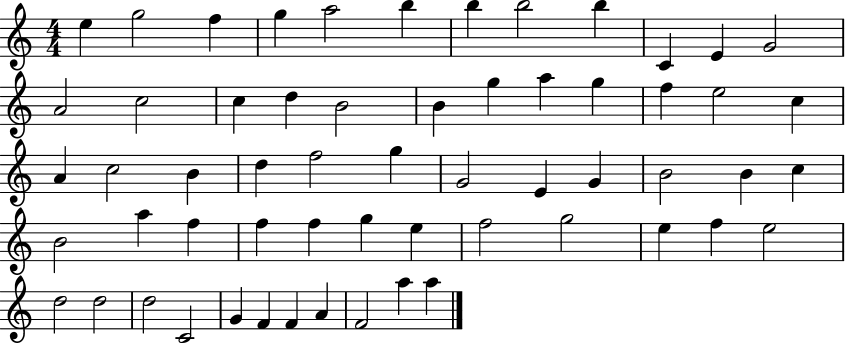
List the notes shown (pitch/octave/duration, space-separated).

E5/q G5/h F5/q G5/q A5/h B5/q B5/q B5/h B5/q C4/q E4/q G4/h A4/h C5/h C5/q D5/q B4/h B4/q G5/q A5/q G5/q F5/q E5/h C5/q A4/q C5/h B4/q D5/q F5/h G5/q G4/h E4/q G4/q B4/h B4/q C5/q B4/h A5/q F5/q F5/q F5/q G5/q E5/q F5/h G5/h E5/q F5/q E5/h D5/h D5/h D5/h C4/h G4/q F4/q F4/q A4/q F4/h A5/q A5/q